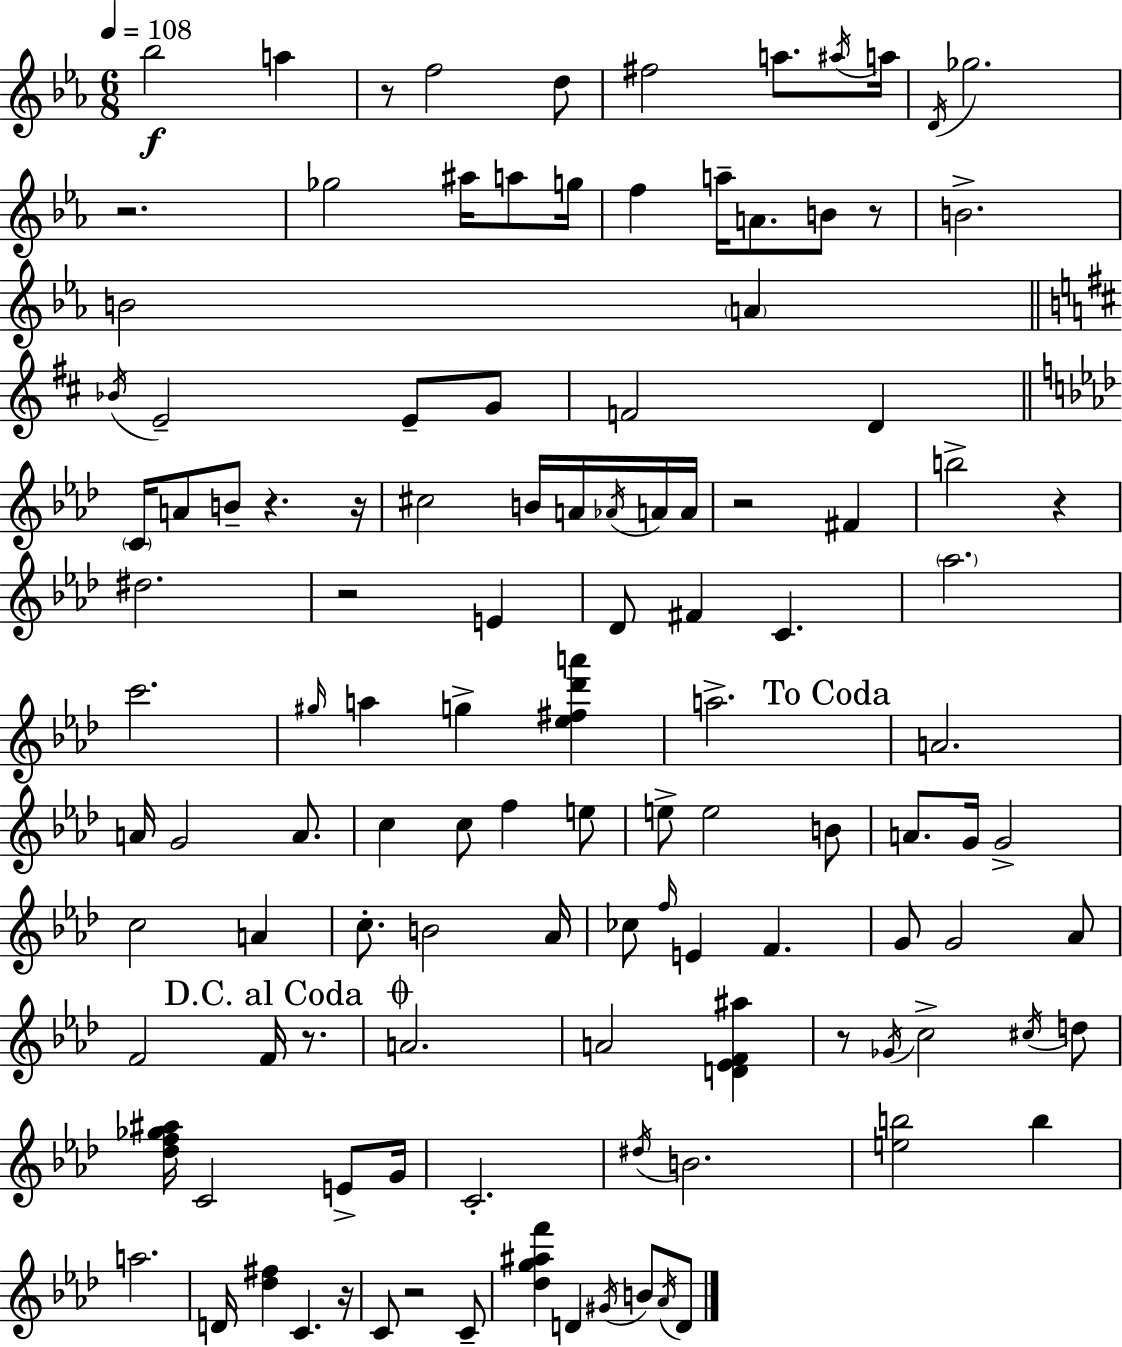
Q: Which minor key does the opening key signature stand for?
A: C minor